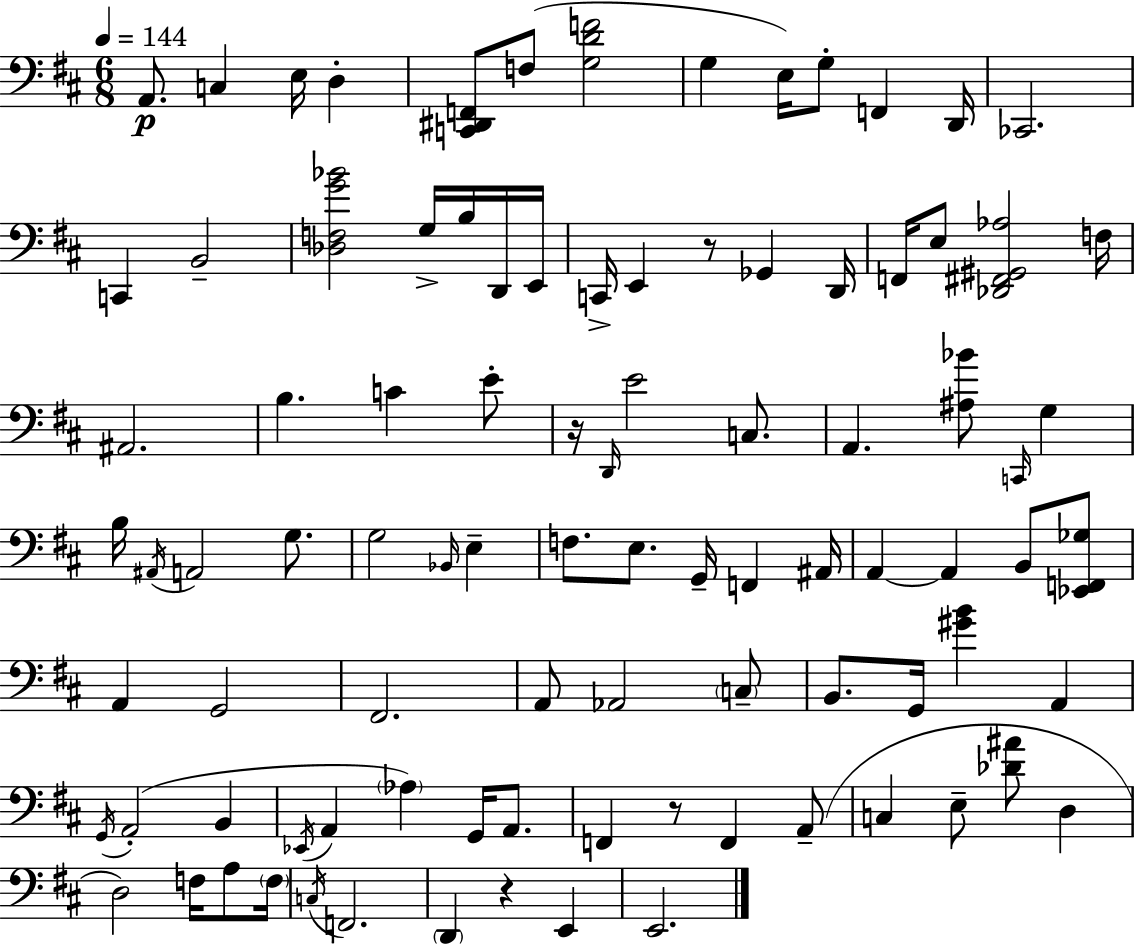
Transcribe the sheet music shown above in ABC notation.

X:1
T:
M:6/8
L:1/8
Q:1/4=144
K:D clef=bass
!p!A,,3/2 =C,2 E,/2 .D,2 | [=C,,^D,,=F,,] (=F, [G,=D=F]4 | G,2 E,/2) .G, =F,,2 D,,/2 | _C,,6 |
=C,,2 !tenuto!B,,4 | [_D,=F,G_B]4 !accent!G,/2 =B,/2 =D,,/2 E,,/2 | !accent!=C,,/2 E,,2 z _G,,2 D,,/2 | =F,,/2 E, [_D,,^F,,^G,,_A,]4 =F,/2 |
^A,,6 | B,3 =C2 .E | z/2 {D,,/2} E4 =C,3/2 | A,,3 [^A,_B] {=C,,/2} G,2 |
B,/2 {/^A,,/2} =A,,4 G,3/2 | G,4 {_B,,/2} !tenuto!E,2 | =F,3/2 E,3/2 !tenuto!G,,/2 =F,,2 ^A,,/2 | A,,2- A,,2 B,, [_E,,=F,,_G,] |
A,,2 G,,4 | F,,6 | A,, _A,,4 !tenuto!=C, | B,,3/2 G,,/2 [^GB]2 A,,2 |
{/G,,/2} (.A,,4 B,,2 | {/_E,,/2} A,,2 _A,2) G,,/2 =A,,3/2 | =F,,2 z =F,,2 (!tenuto!A,, | =C,2 !tenuto!E, [_D^A] =D,2 |
D,4) =F,/2 A, =F,/2 | {/=C,/2} =F,,6 | D,,2 z2 E,,2 | E,,6 |]